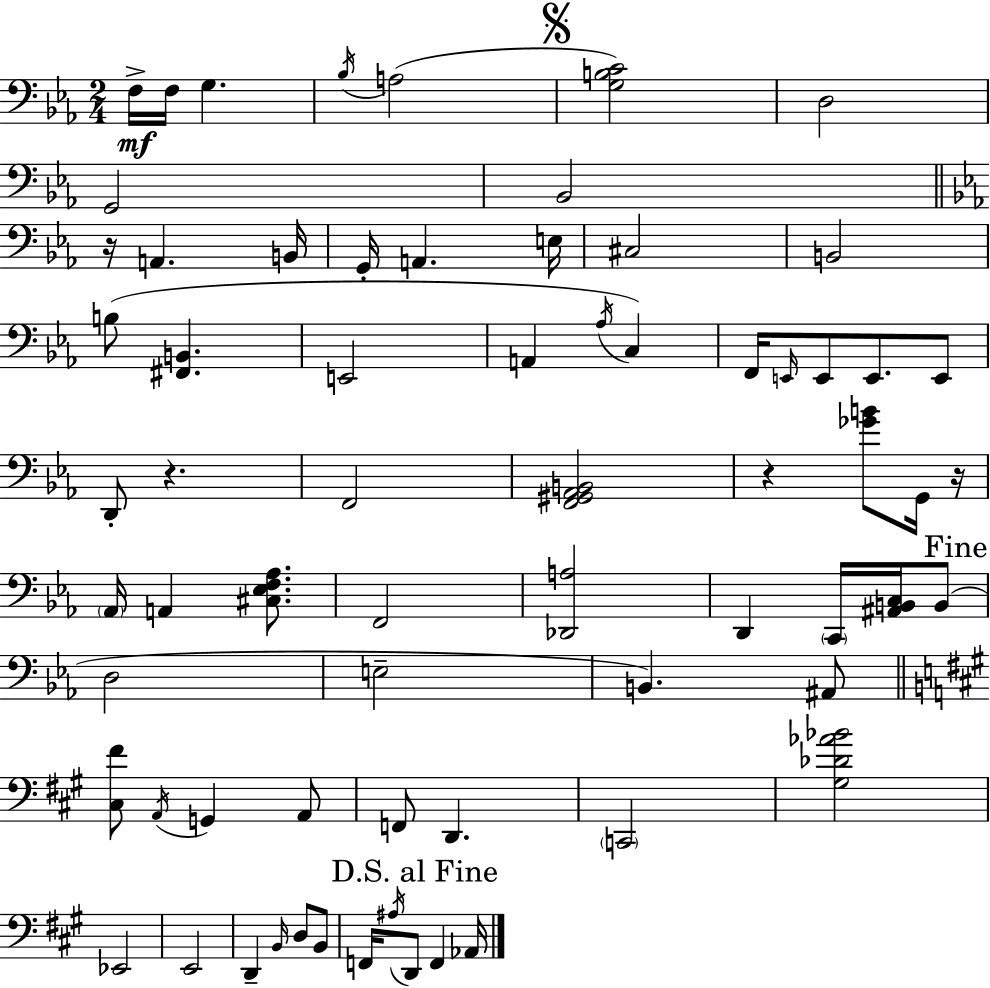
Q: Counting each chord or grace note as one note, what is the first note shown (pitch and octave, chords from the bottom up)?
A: F3